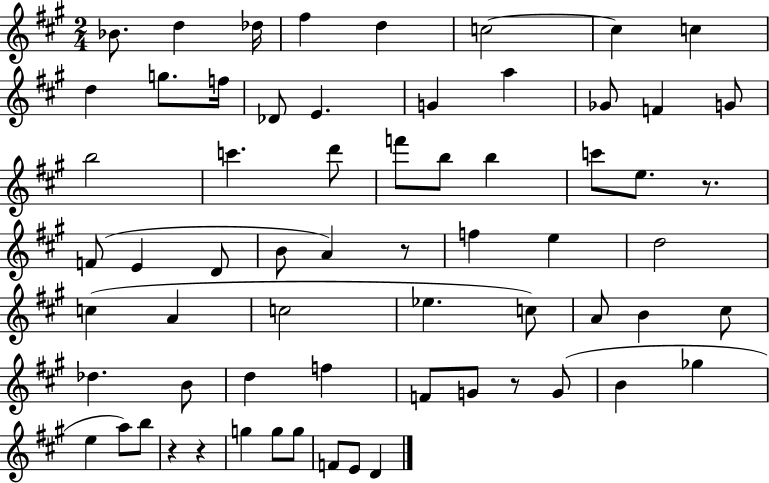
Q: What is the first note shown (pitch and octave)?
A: Bb4